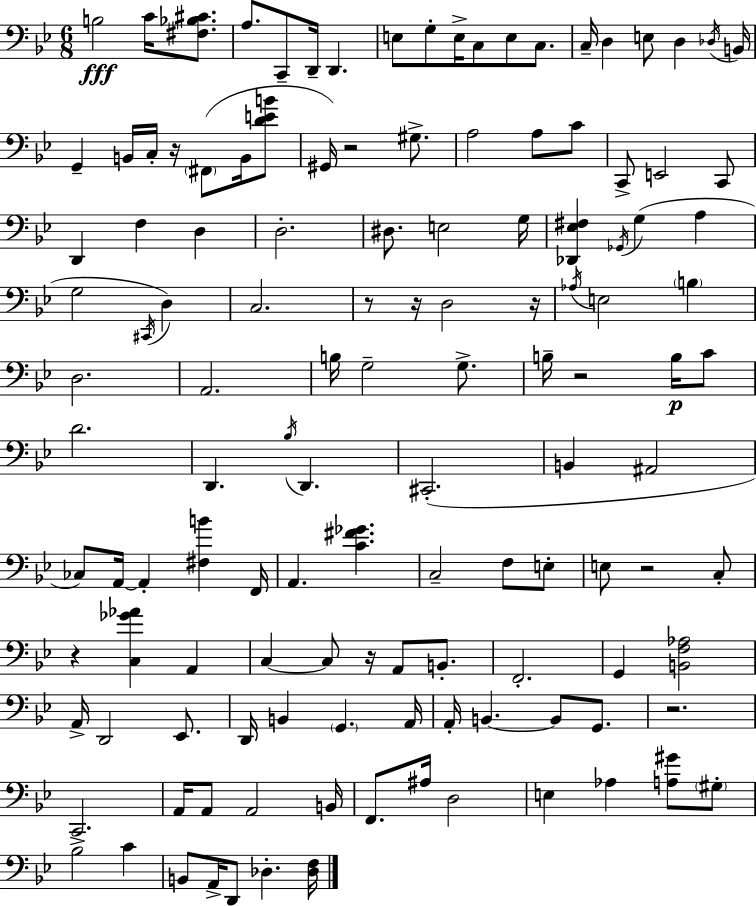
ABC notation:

X:1
T:
M:6/8
L:1/8
K:Bb clef=bass
!fff!=B,4 C/2 [^F,_B,^C]3/2 | A,3/2 !tenuto!C,, !tenuto!D,,/2 D,,3 | =E, .G, !accent!=E,/2 C, =E, C,3/2 | !tenuto!C,/2 D,2 =E, D,2 {/_D,/2} =B,,/2 |
!tenuto!G,,2 =B,,/2 .C,/2 z/2 (^F,, =B,,/2 [D=E=B] | ^G,,/2) z4 !accent!^G,3/2 | A,4 A, C | !accent!C,, =E,,4 C,, |
D,,2 F,2 D,2 | .D,6 | ^D,3/2 =E,4 G,/2 | [_D,,E,^F,]2 {/_G,,/2} (=G,2 A,2 |
G,4 {/^C,,/2} D,2) | C,6 | z z/2 D,4 z/2 | {/_A,/2} =E,4 =B,2 |
D,6 | A,,6 | =B,/2 !tenuto!G,4 !accent!G,3/2 | !tenuto!=B,/2 z4 !p!=B,/2 C |
D6 | D,,3 {/B,/2} D,,3 | (.^C,,6 | =B,,2 ^A,,4 |
_C,) A,,/2- .A,,2 [^F,=B]2 =F,,/2 | A,,3 [C^F_G]3 | !tenuto!C,4 F, .=E, | =E, z4 .C, |
z2 [C,_G_A]2 =A,,2 | C,2- C, z/2 A,, .=B,,3/2 | .F,,6 | G,,2 [=B,,F,_A,]4 |
!accent!A,,/2 D,,4 E,,3/2 | D,,/2 =B,,2 G,,3 A,,/2 | .A,,/2 =B,,3- =B,, G,,3/2 | z6 |
C,,6 | A,,/2 A,, A,,4 =B,,/2 | F,,3/2 ^A,/2 D,4 | =E,2 _A,2 [=A,^G] .^G, |
!accent!B,4 C2 | =B,, !accent!A,,/2 D,, ._D,3 [_D,F,]/2 |]